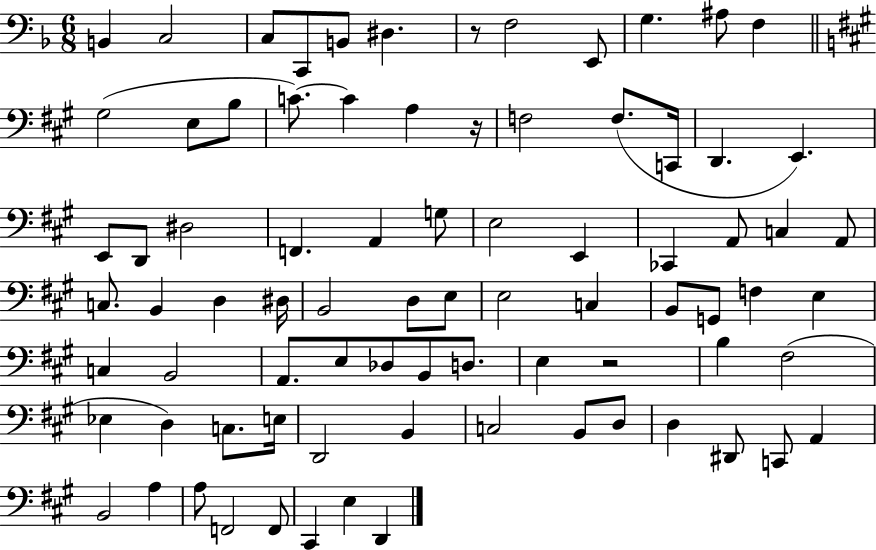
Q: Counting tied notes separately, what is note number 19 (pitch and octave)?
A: F3